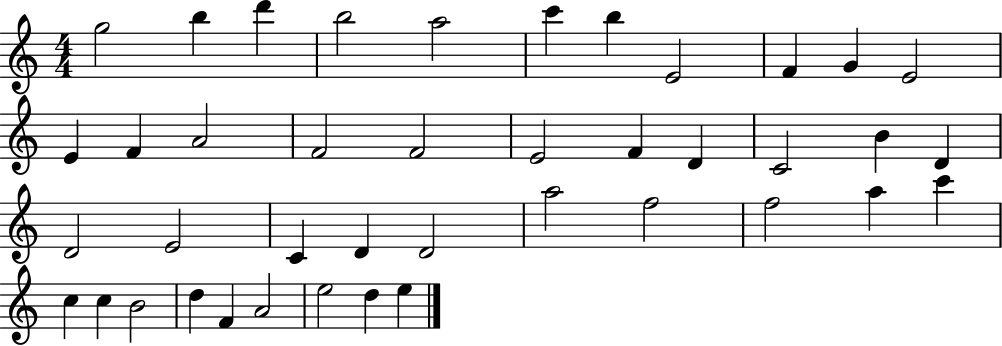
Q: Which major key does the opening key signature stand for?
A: C major